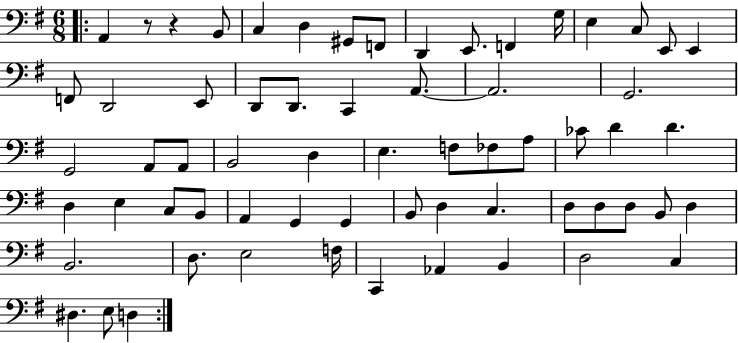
A2/q R/e R/q B2/e C3/q D3/q G#2/e F2/e D2/q E2/e. F2/q G3/s E3/q C3/e E2/e E2/q F2/e D2/h E2/e D2/e D2/e. C2/q A2/e. A2/h. G2/h. G2/h A2/e A2/e B2/h D3/q E3/q. F3/e Fb3/e A3/e Cb4/e D4/q D4/q. D3/q E3/q C3/e B2/e A2/q G2/q G2/q B2/e D3/q C3/q. D3/e D3/e D3/e B2/e D3/q B2/h. D3/e. E3/h F3/s C2/q Ab2/q B2/q D3/h C3/q D#3/q. E3/e D3/q